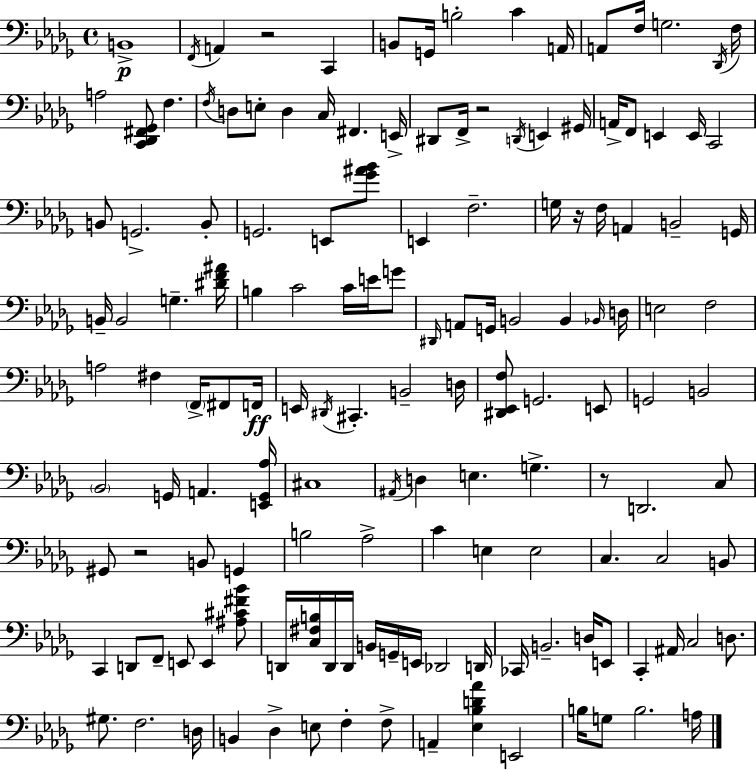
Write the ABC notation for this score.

X:1
T:
M:C
L:1/8
K:Bbm clef=bass
!p!!accent!=B,,8 | {/F,,/2} =A,,2 z4 C,,2 | =B,, =G,,/2 .=B,4 C2 =A,,/2 | =A,, F,/2 =G,6 {/D,,/2} F,/2 |
=A,4 [C,,D,,^F,,G,,] =F,3 | {/F,/2} =D, .=E, =D,2 C,/2 ^F,,3 !accent!=E,,/2 | ^D,, !accent!F,,/2 z4 {/=D,,/2} =E,,2 ^G,,/2 | !accent!=A,,/2 F,, =E,,2 =E,,/2 C,,4 |
=B,, !accent!=G,,6 .=B,, | =G,,6 =E,, [_G^AB] | =E,,2 !tenuto!F,6 | =G,/2 z/2 F,/2 =A,,2 !tenuto!=B,,4 =G,,/2 |
!tenuto!=B,,/2 =B,,4 !tenuto!=G,3 [^DF^A]/2 | =B,2 C4 C/2 =E/2 =G | {^D,,/2} =A,, =G,,/2 =B,,4 =B,,2 {_B,,/2} =D,/2 | =E,4 F,4 |
=A,4 ^F,2 !accent!=F,,/2 ^F,, !ff!=F,,/2 | =E,,/2 {/^D,,/2} .^C,,3 !tenuto!=B,,4 =D,/2 | [^D,,E,,F,] =G,,6 =E,, | =G,,4 =B,,4 |
B,,4 =G,,/2 =A,,3 [=E,,=G,,_A,]/2 | ^C,8 | {/^A,,/2} =D,2 =E,3 !accent!=G,3 | z =D,,6 C, |
^G,, z4 =B,, =G,,2 | =B,4 !accent!A,4 | C2 =E,2 =E,4 | C,3 C,4 =B,, |
C,,2 =D,, !tenuto!F,, =E,, =E,,2 [^A,^C^FB] | =D,,/2 [C,^F,=B,]/2 =D,,/2 =D,,/2 =B,,/2 !tenuto!=G,,/2 =E,,/2 _D,,4 =D,,/2 | _C,,/2 !tenuto!=B,,6 =D,/2 =E,, | .C,,2 ^A,,/2 C,4 =D,3/2 |
^G,3/2 F,6 =D,/2 | =B,,2 !accent!D,2 =E, .F,2 !accent!F, | !tenuto!=A,,2 [E,B,=D_A]2 =E,,4 | =B,/2 =G, =B,6 =A,/2 |]